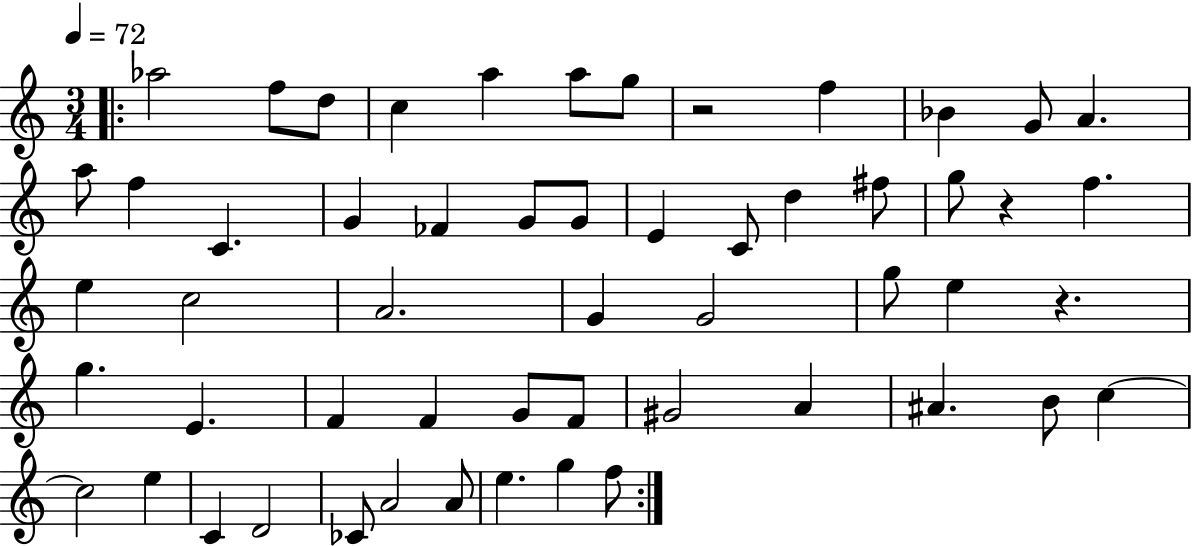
{
  \clef treble
  \numericTimeSignature
  \time 3/4
  \key c \major
  \tempo 4 = 72
  \repeat volta 2 { \bar ".|:" aes''2 f''8 d''8 | c''4 a''4 a''8 g''8 | r2 f''4 | bes'4 g'8 a'4. | \break a''8 f''4 c'4. | g'4 fes'4 g'8 g'8 | e'4 c'8 d''4 fis''8 | g''8 r4 f''4. | \break e''4 c''2 | a'2. | g'4 g'2 | g''8 e''4 r4. | \break g''4. e'4. | f'4 f'4 g'8 f'8 | gis'2 a'4 | ais'4. b'8 c''4~ | \break c''2 e''4 | c'4 d'2 | ces'8 a'2 a'8 | e''4. g''4 f''8 | \break }
}